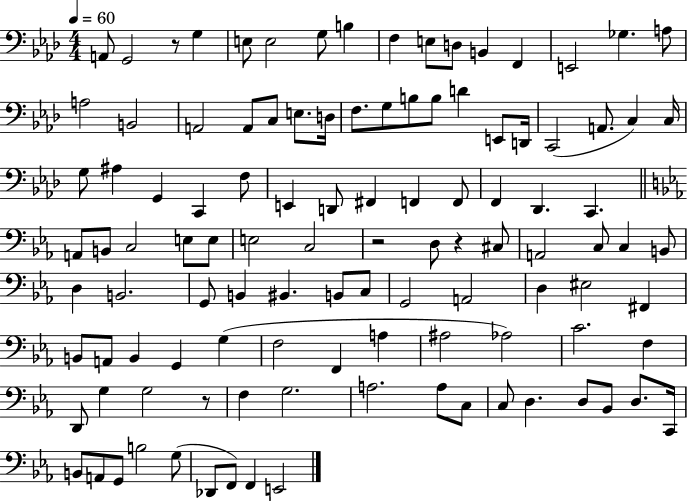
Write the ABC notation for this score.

X:1
T:
M:4/4
L:1/8
Q:1/4=60
K:Ab clef=bass
=A,, G,,4 z G,2 | =E, =E,4 G, =B,2 | F,2 =E, =D, =B,,2 F,,2 | =E,,4 _G,3 =A, |
=A,4 =B,,4 | =A,,4 =A,, C, =E,3/2 =D,/2 | F,3/2 G, =B, =B, =D2 =E,, =D,,/2 | (C,,4 =A,,3/2 C,2) C,/2 |
G, ^A,2 G,,2 C,,2 F, | =E,,2 =D,, ^F,,2 =F,,2 =F,, | F,,2 D,,3 C,,3 ||
K:Eb clef=bass
=A,, =B,, C,4 =E, =E, | =E,4 C,4 | z4 D, z2 ^C, | =A,,4 C, C,2 =B,, |
D,2 =B,,6 | G,, =B,,2 ^B,,3 =B,, C, | G,,4 =A,,4 | D,2 ^E,4 ^F,,2 |
=B,, =A,, =B,,2 G,,2 (G,2 | F,4 F,,2 =A,2 | ^A,4 _A,4) | C6 F,2 |
D,, G,2 G,4 z | F,2 G,6 | =A,6 =A, C, | C, D,3 D, B,, D,3/2 C,,/2 |
=B,, =A,, G,, =B,4 (G, | _D,, F,,) F,,2 =E,,4 |]